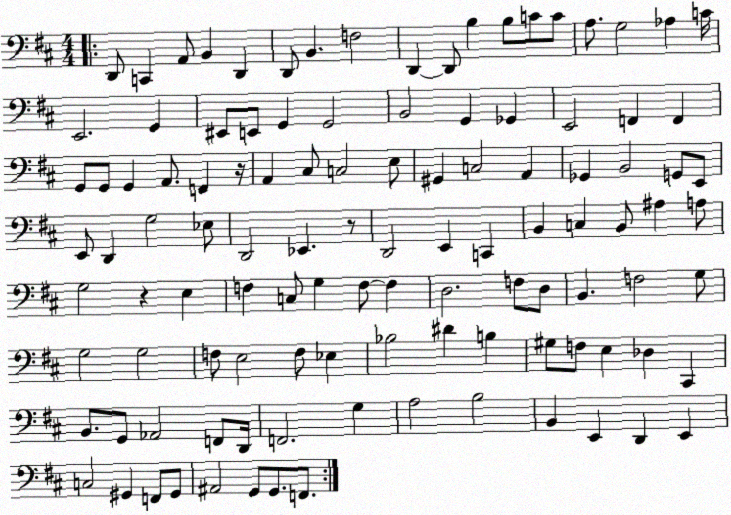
X:1
T:
M:4/4
L:1/8
K:D clef=bass
|: D,, =C,,2 A,, B,,2 D,,2 | D,, B,,3 =F,4 | D,,2- D,, B,2 B, =C =C | A,3/2 G,4 _A,2 =C/2 |
E,,6 G,,2 | ^E,, =E,, G,,2 G,,4 | B,,4 G,,2 _G,,2 | E,,4 =F,,2 =F,,2 |
G,, G,, G,,2 A,,3/2 =F,,2 z/2 | A,,2 C, =C,4 E, | ^G,,2 =C,4 A,,2 | _G,,2 B,,4 =G,, E,, |
E,, D,,2 G,4 _E, | D,,4 _E,,3 z | D,,4 E,,2 =C,,2 | B,,2 =C,2 B,, ^A,2 =A, |
G,4 z2 E,2 | =F,2 =C, G,2 =F,- =F,2 | D,6 =F, D, | B,,3 =F,4 G, |
G,4 G,4 | =F, E,4 =F, _E,2 | _B,4 ^D2 =B,2 | ^G, =F, E,2 _D,2 C,,2 |
B,,3/2 G,, _A,,4 =F,, D,,/2 | =F,,6 G,2 | A,4 B,4 | B,,2 E,,2 D,,2 E,,2 |
=C,4 ^G,,2 =F,, ^G,, | ^A,,4 G,, G,,3/2 =F,,3/2 :|